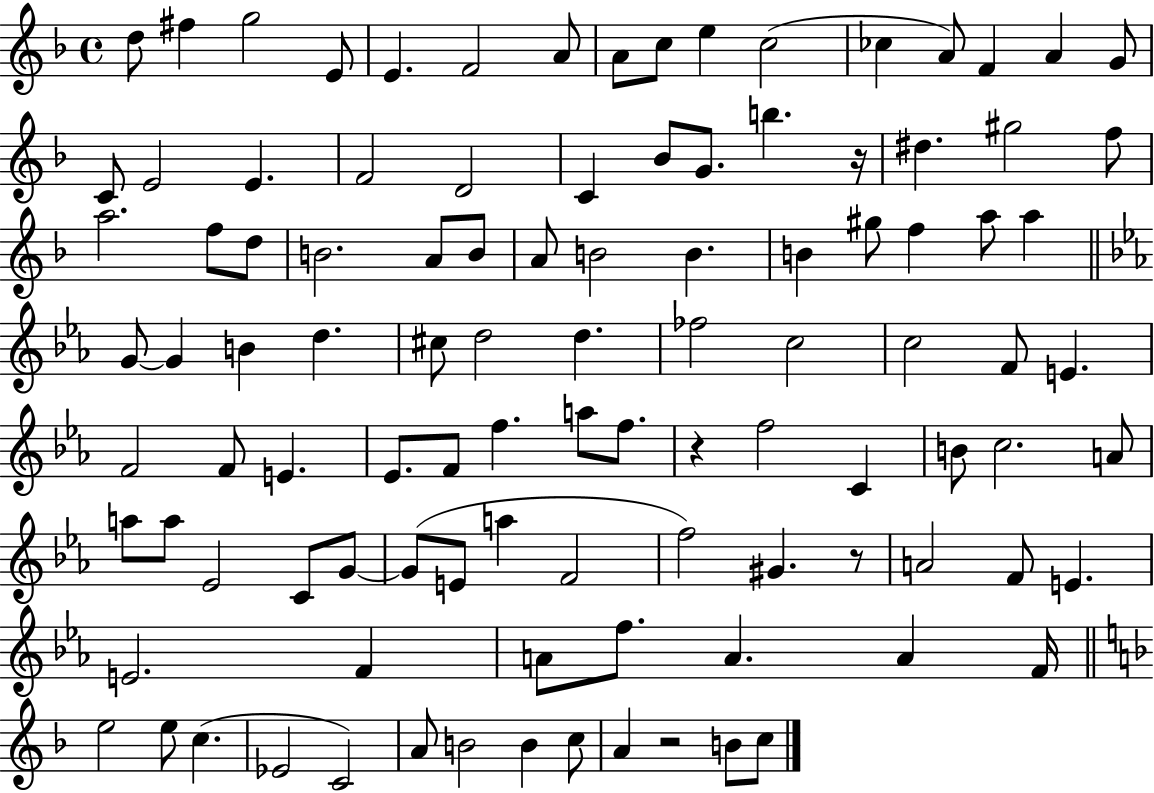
X:1
T:
M:C
L:1/8
K:F
d ^f2 g4 E | E3 F4 A | A c e2 (c4 | _c2 A) F2 A2 G |
C E4 E3 | F4 D4 | C2 B G3/2 =b3 z/2 | ^d3 ^g4 f |
a6 f d | =B6 A =B | A =B4 =B3 | =B2 ^g f2 a a2 ||
K:Cm
G- G2 =B2 d3 | ^c d4 d3 | _f4 c4 | c4 F =E3 |
F4 F =E3 | E3/2 F f3 =a f3/2 | z2 f4 C2 | =B c6 =A |
=a =a E4 C G- | (G =E =a2 F4 | f4) ^G3 z | =A4 F =E3 |
=E6 F2 | =A f3/2 =A3 =A2 F/2 ||
K:F
e4 e (c3 | _E4 C4) | A =B4 =B2 c | A2 z4 =B c |]